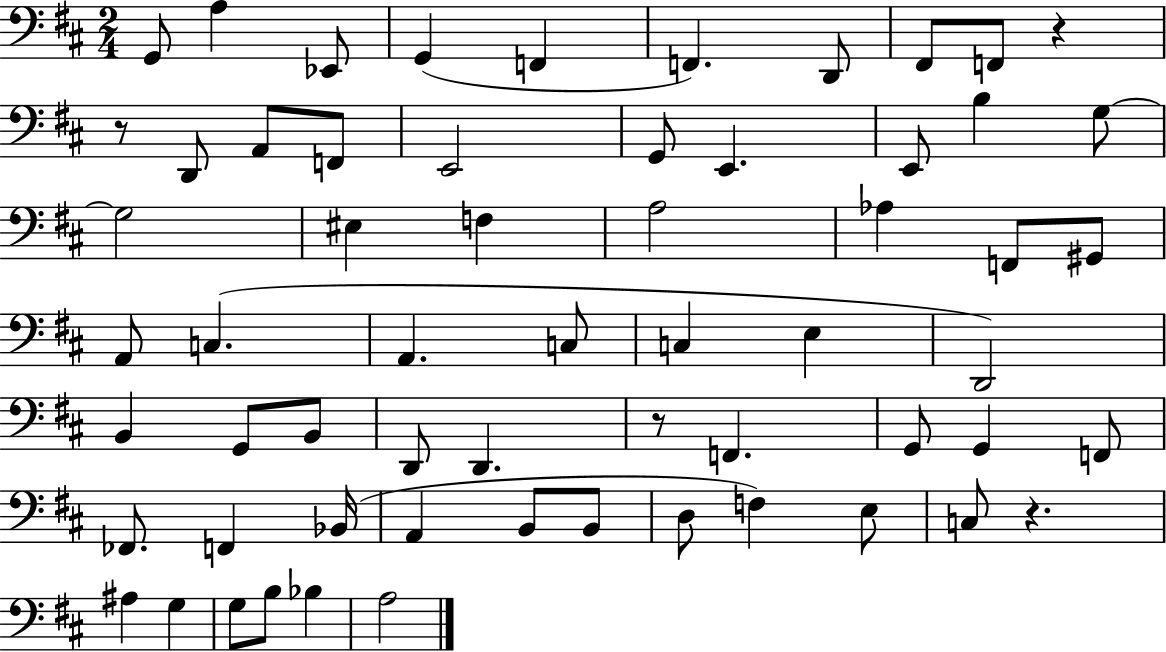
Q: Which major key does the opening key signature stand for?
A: D major